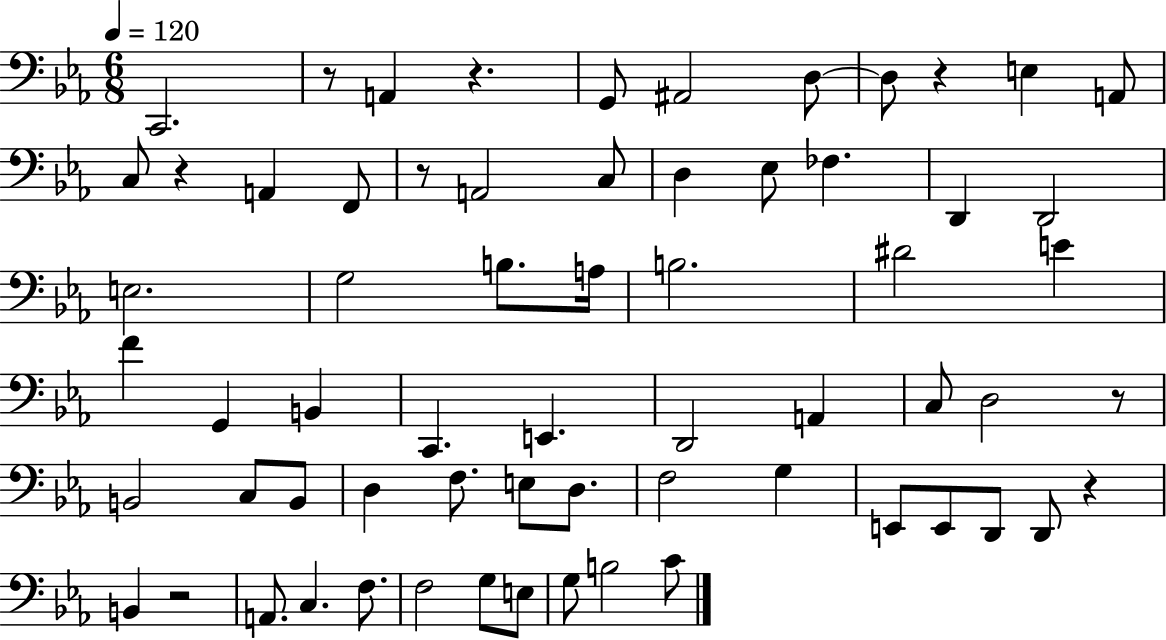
X:1
T:
M:6/8
L:1/8
Q:1/4=120
K:Eb clef=bass
C,,6 | z =A,,2 z3 | G,, ^A,,4 D,- | D, z2 =E,2 =A,, |
C, z2 =A,,2 F,, | z =A,,4 C, | D,2 E, _F,3 | D,,2 D,,4 |
=E,6 | G,4 =B,3/2 =A,/2 | =B,6 | ^D4 =E2 |
F2 G,,2 =B,,2 | C,,3 =E,,3 | D,,4 =A,,2 | C, D,4 z |
=B,,4 C, =B,, | D,2 F,3/2 =E, D,3/2 | F,4 G,2 | =E,, =E,, D,, D,, z2 |
=B,,2 z4 | =A,,3/2 C,3 F,3/2 | F,4 G, =E, | G, =B,4 C |]